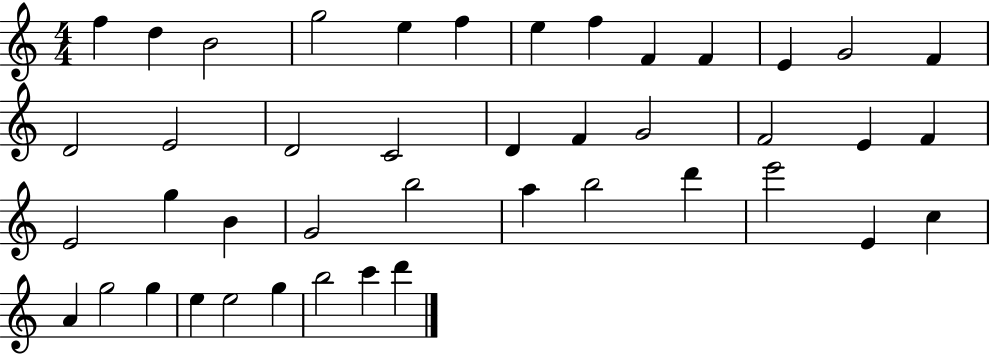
{
  \clef treble
  \numericTimeSignature
  \time 4/4
  \key c \major
  f''4 d''4 b'2 | g''2 e''4 f''4 | e''4 f''4 f'4 f'4 | e'4 g'2 f'4 | \break d'2 e'2 | d'2 c'2 | d'4 f'4 g'2 | f'2 e'4 f'4 | \break e'2 g''4 b'4 | g'2 b''2 | a''4 b''2 d'''4 | e'''2 e'4 c''4 | \break a'4 g''2 g''4 | e''4 e''2 g''4 | b''2 c'''4 d'''4 | \bar "|."
}